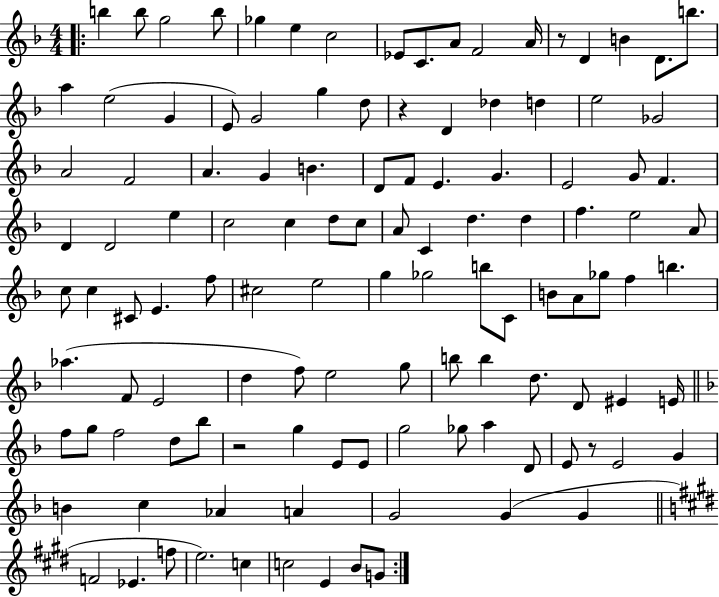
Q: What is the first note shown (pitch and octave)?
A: B5